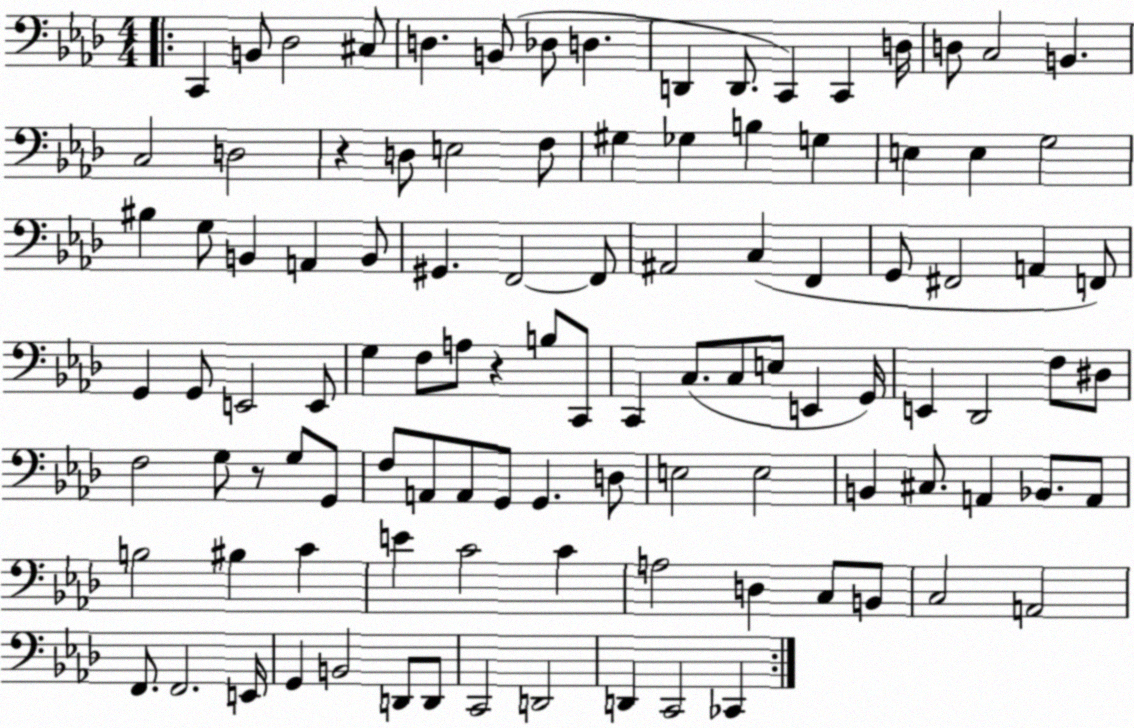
X:1
T:
M:4/4
L:1/8
K:Ab clef=bass
|: C,,2 =B,, D,4 ^C, | =D,3 (=B,, _D, =D,3 | =D,,2 =D,,3/2 C,,2) C,,2 =D,/2 | =D, C,4 =B,,3 |
C,4 =D,4 | z2 =D, =E,4 F, | ^G,2 _G,2 =B,2 =G,2 | =E,2 =E,2 G,4 |
^B,2 G, =B,,2 =A,,2 =B,, | ^G,,3 F,,4- F,, | ^A,,4 (C,2 F,,2 | G,, ^F,,4 =A,,2 =F,,) |
G,,2 G,, =E,,4 =E,, | G,2 F, =A, z2 =B, C,, | C,,2 (C,3/2 C, =E, =E,,2 G,,/2) | =E,,2 D,,4 F, ^D, |
F,4 G, z G, G,, | F, =A,, =A,, G,, G,,3 =D, | =E,4 =E,4 | =B,,2 ^C,3/2 =A,,2 _B,,3/2 =A,, |
=B,4 ^B,2 C2 | =E2 C4 C2 | =A,4 =D,2 C, =B,, | C,4 =A,,4 |
F,,3/2 F,,6 =E,,/2 | G,,2 =B,,4 =D,, =D,, | C,,4 =D,,4 | =D,,2 C,,4 _C,,2 :|